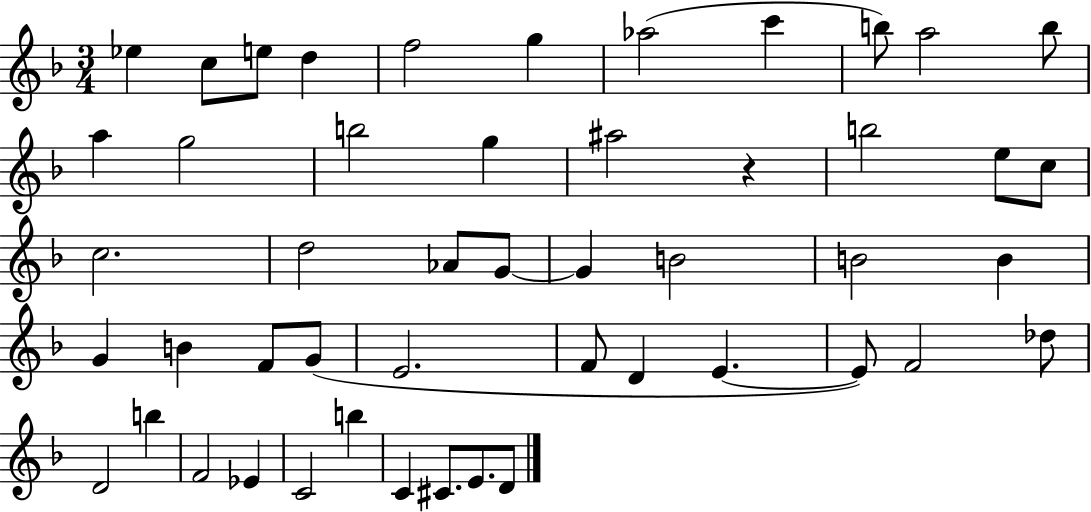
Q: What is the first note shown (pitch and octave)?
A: Eb5